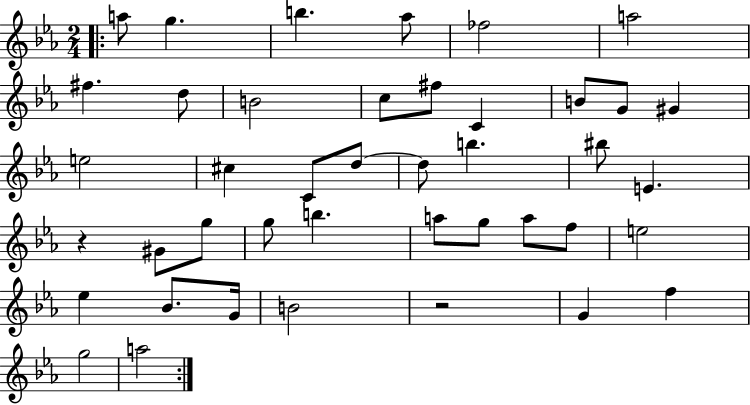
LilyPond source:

{
  \clef treble
  \numericTimeSignature
  \time 2/4
  \key ees \major
  \repeat volta 2 { \bar ".|:" a''8 g''4. | b''4. aes''8 | fes''2 | a''2 | \break fis''4. d''8 | b'2 | c''8 fis''8 c'4 | b'8 g'8 gis'4 | \break e''2 | cis''4 c'8 d''8~ | d''8 b''4. | bis''8 e'4. | \break r4 gis'8 g''8 | g''8 b''4. | a''8 g''8 a''8 f''8 | e''2 | \break ees''4 bes'8. g'16 | b'2 | r2 | g'4 f''4 | \break g''2 | a''2 | }
}